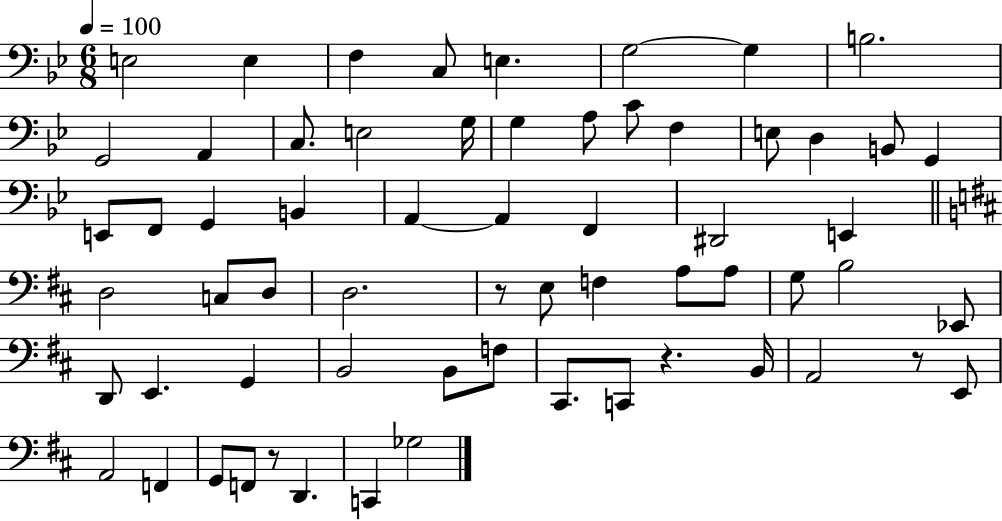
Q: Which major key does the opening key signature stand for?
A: Bb major